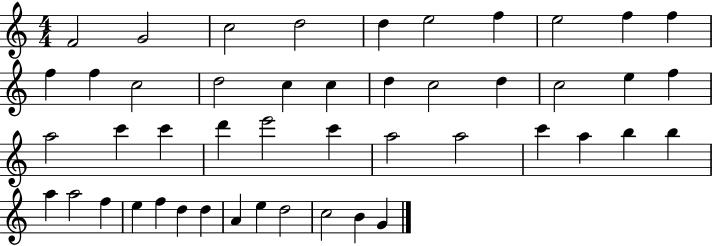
{
  \clef treble
  \numericTimeSignature
  \time 4/4
  \key c \major
  f'2 g'2 | c''2 d''2 | d''4 e''2 f''4 | e''2 f''4 f''4 | \break f''4 f''4 c''2 | d''2 c''4 c''4 | d''4 c''2 d''4 | c''2 e''4 f''4 | \break a''2 c'''4 c'''4 | d'''4 e'''2 c'''4 | a''2 a''2 | c'''4 a''4 b''4 b''4 | \break a''4 a''2 f''4 | e''4 f''4 d''4 d''4 | a'4 e''4 d''2 | c''2 b'4 g'4 | \break \bar "|."
}